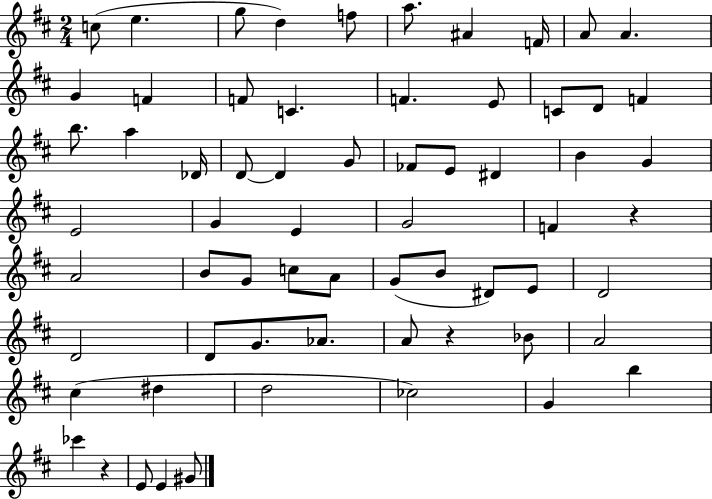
X:1
T:
M:2/4
L:1/8
K:D
(=c e3 | g d2) =f | a3/2 ^A2 =F/2 | A A3 |
G2 =F2 | =F =C3 | =F3 E | =C D =F2 |
b3/2 a2 _D/2 | D- D2 G | _F E ^D2 | B2 G2 |
E4 | G2 E2 | G4 | =F2 z2 |
A4 | B G =c A | (G B ^D) E | D4 |
D4 | D G3/2 _A3/2 | A z2 _B | A4 |
(c2 ^d2 | d4 | _c4) | G2 b2 |
_c'2 z2 | E E2 ^G |]